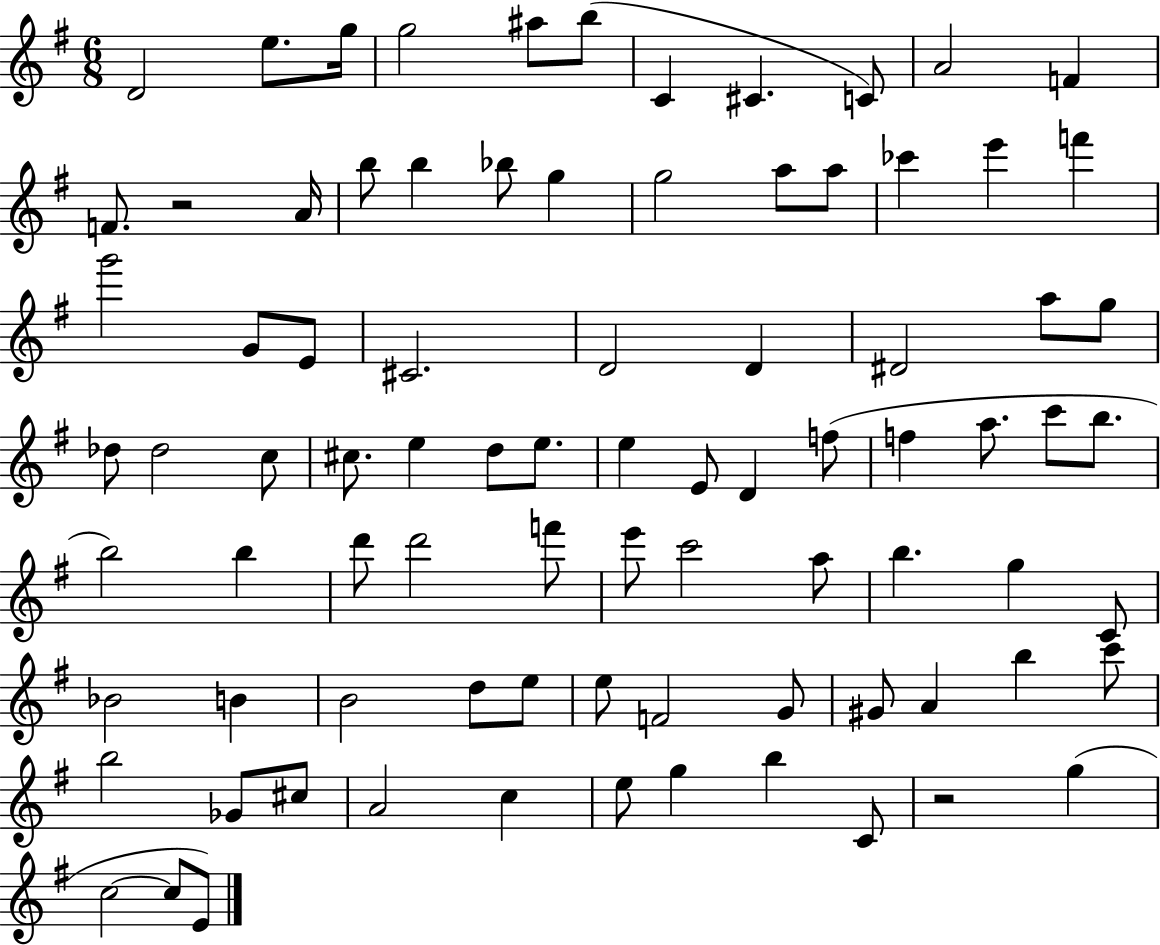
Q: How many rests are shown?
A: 2